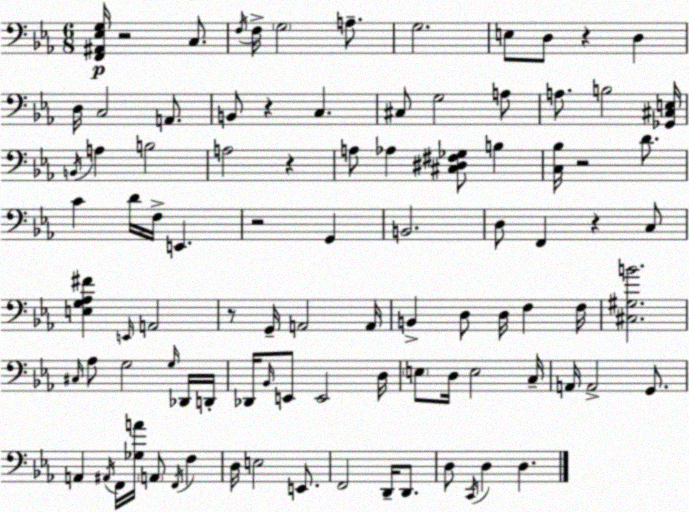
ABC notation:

X:1
T:
M:6/8
L:1/8
K:Eb clef=bass
!p![F,,^A,,E,G,]/2 z4 C,3/2 | {/F,/2} !accent!F,/2 G,4 !tenuto!=A,3/2 | G,6 | =E, D, z2 D,2 |
D,/2 C,4 =A,,3/2 | =B,, z2 C,3 | ^C, G,4 =A, | =A,3/2 =B,4 [_G,,^C,=E,]/2 |
{/=B,,/2} =A,2 =B,4 | =A,4 z2 | =A, _A,2 [^C,^D,^F,_G,] =B,2 | [C,B,]/2 z4 D3/2 |
C2 D/2 !accent!F,/2 =E,,3 | z4 G,,2 | =B,,6 | D, F,,2 z2 C, |
[=E,G,A,^F]2 {=E,,/2} =A,,4 | z !tenuto!G,,/2 =A,,4 =A,,/2 | !accent!=B,,2 D, D,/2 F,2 F,/2 | [^C,^G,=B]6 |
{^C,/2} A, G,4 {G,/2} _D,,/2 .=D,,/2 | _D,,/2 {B,,/2} =E,, =E,,4 =D,/2 | =E, D,/2 =E,4 !tenuto!C,/2 | =A,,/2 !accent!=A,,4 G,,3/2 |
=A,,2 {/^A,,/2} F,,/2 [_G,=A]/2 =A,, {/F,,/2} F,2 | D,/2 =E,4 =E,,3/2 | F,,4 !tenuto!D,,/2 D,,3/2 | D, {/C,,/2} D,2 D,3 |]